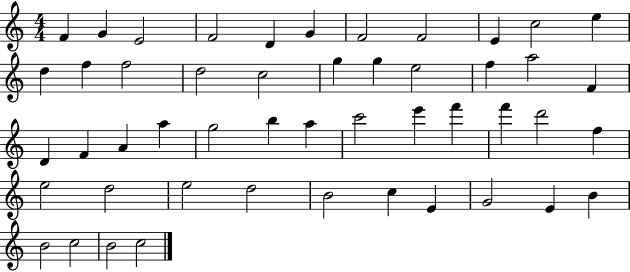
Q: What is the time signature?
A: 4/4